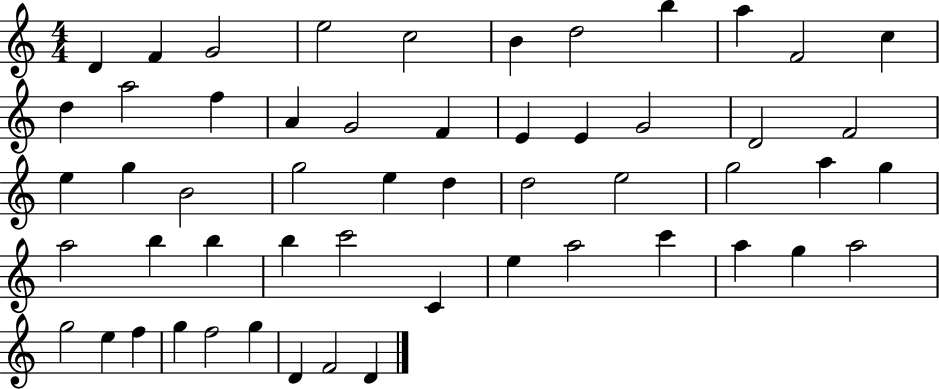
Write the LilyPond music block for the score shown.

{
  \clef treble
  \numericTimeSignature
  \time 4/4
  \key c \major
  d'4 f'4 g'2 | e''2 c''2 | b'4 d''2 b''4 | a''4 f'2 c''4 | \break d''4 a''2 f''4 | a'4 g'2 f'4 | e'4 e'4 g'2 | d'2 f'2 | \break e''4 g''4 b'2 | g''2 e''4 d''4 | d''2 e''2 | g''2 a''4 g''4 | \break a''2 b''4 b''4 | b''4 c'''2 c'4 | e''4 a''2 c'''4 | a''4 g''4 a''2 | \break g''2 e''4 f''4 | g''4 f''2 g''4 | d'4 f'2 d'4 | \bar "|."
}